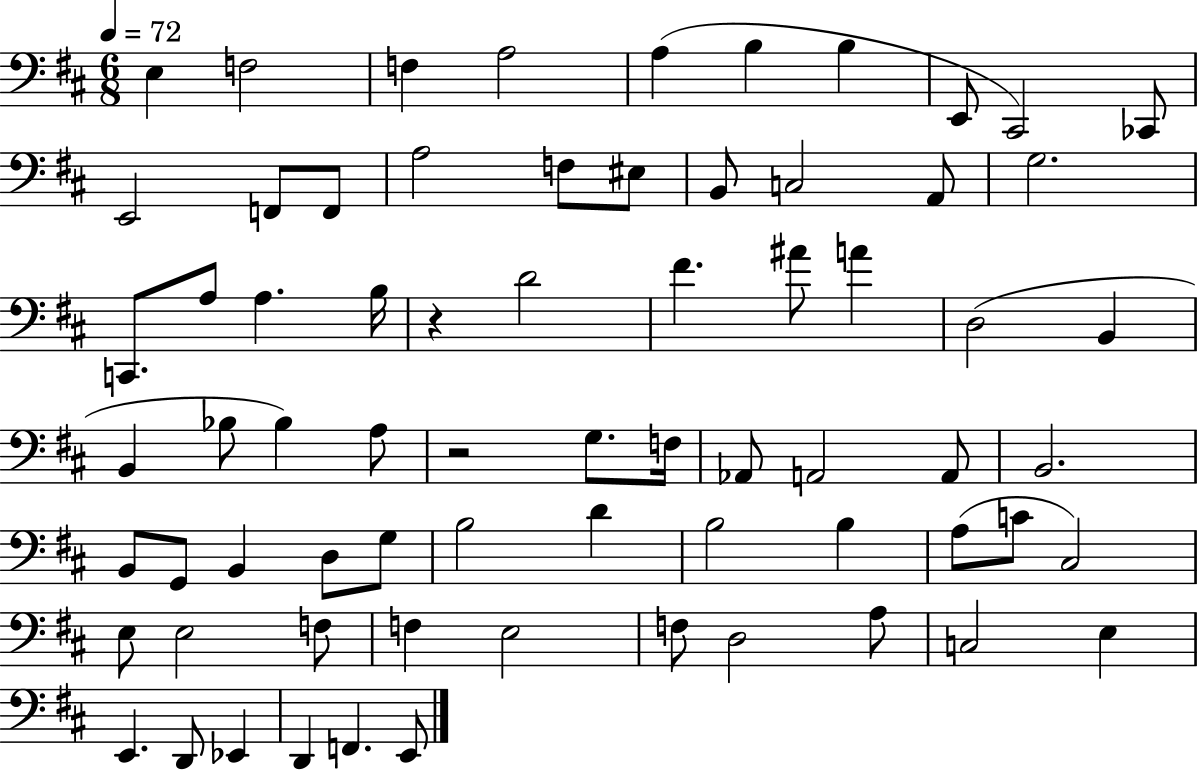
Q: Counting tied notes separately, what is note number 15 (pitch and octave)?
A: F3